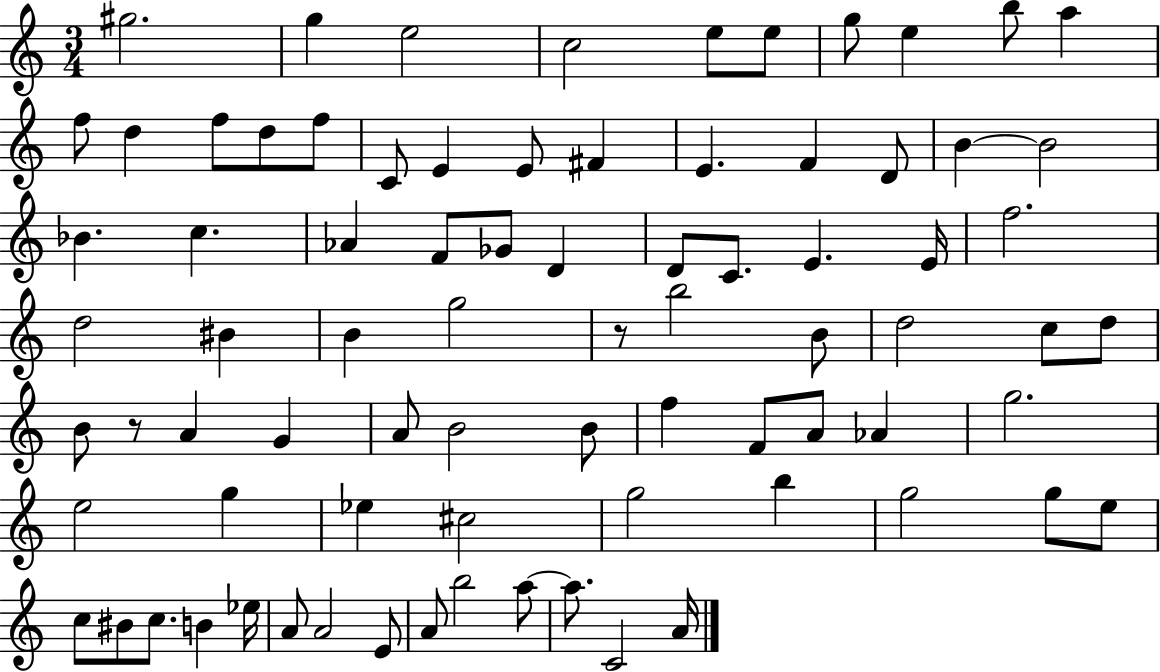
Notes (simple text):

G#5/h. G5/q E5/h C5/h E5/e E5/e G5/e E5/q B5/e A5/q F5/e D5/q F5/e D5/e F5/e C4/e E4/q E4/e F#4/q E4/q. F4/q D4/e B4/q B4/h Bb4/q. C5/q. Ab4/q F4/e Gb4/e D4/q D4/e C4/e. E4/q. E4/s F5/h. D5/h B#4/q B4/q G5/h R/e B5/h B4/e D5/h C5/e D5/e B4/e R/e A4/q G4/q A4/e B4/h B4/e F5/q F4/e A4/e Ab4/q G5/h. E5/h G5/q Eb5/q C#5/h G5/h B5/q G5/h G5/e E5/e C5/e B#4/e C5/e. B4/q Eb5/s A4/e A4/h E4/e A4/e B5/h A5/e A5/e. C4/h A4/s